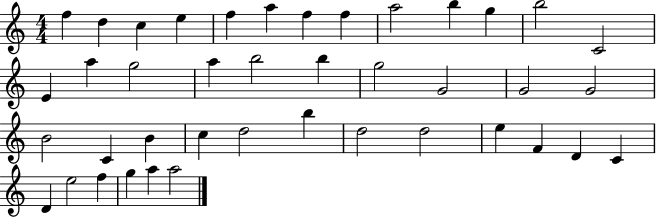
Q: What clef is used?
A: treble